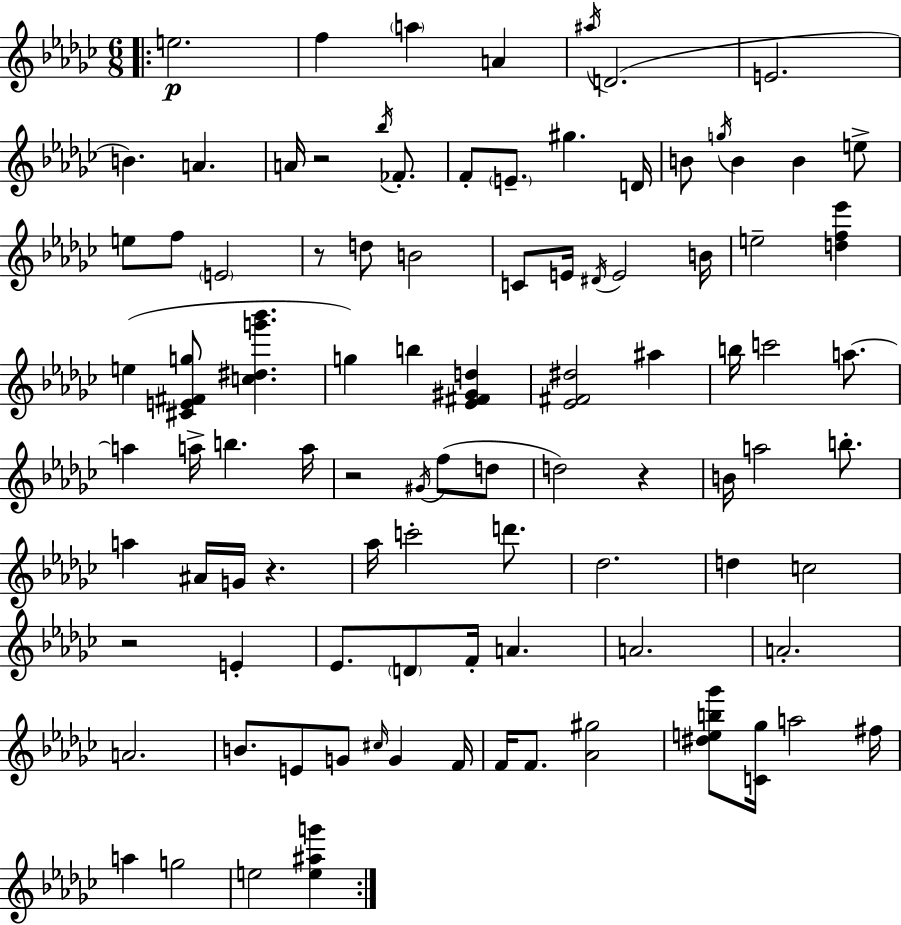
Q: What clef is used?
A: treble